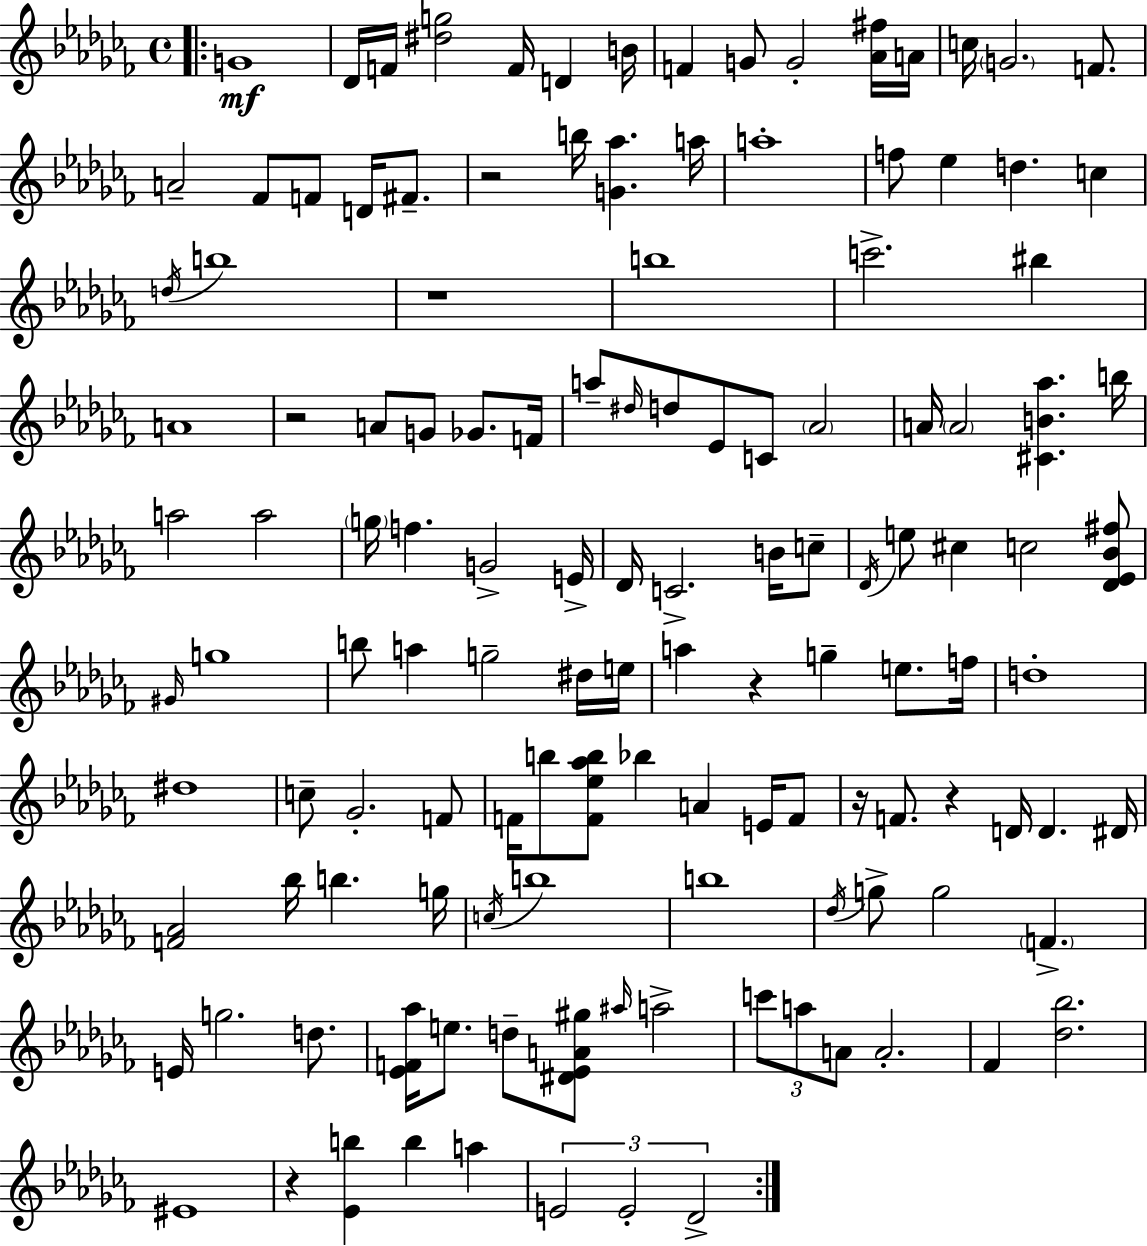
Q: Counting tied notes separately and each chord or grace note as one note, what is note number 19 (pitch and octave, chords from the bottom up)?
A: D4